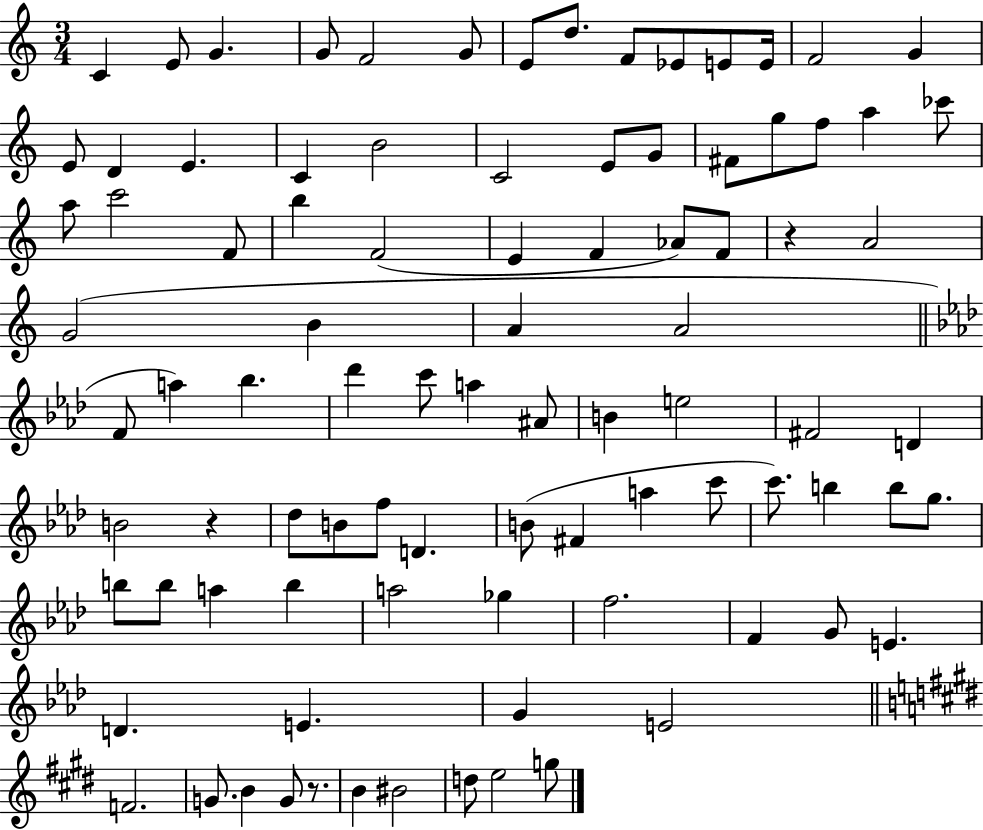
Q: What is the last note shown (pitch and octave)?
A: G5